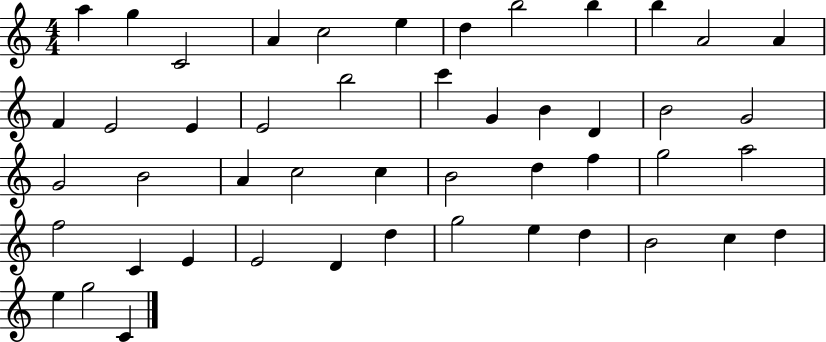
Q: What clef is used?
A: treble